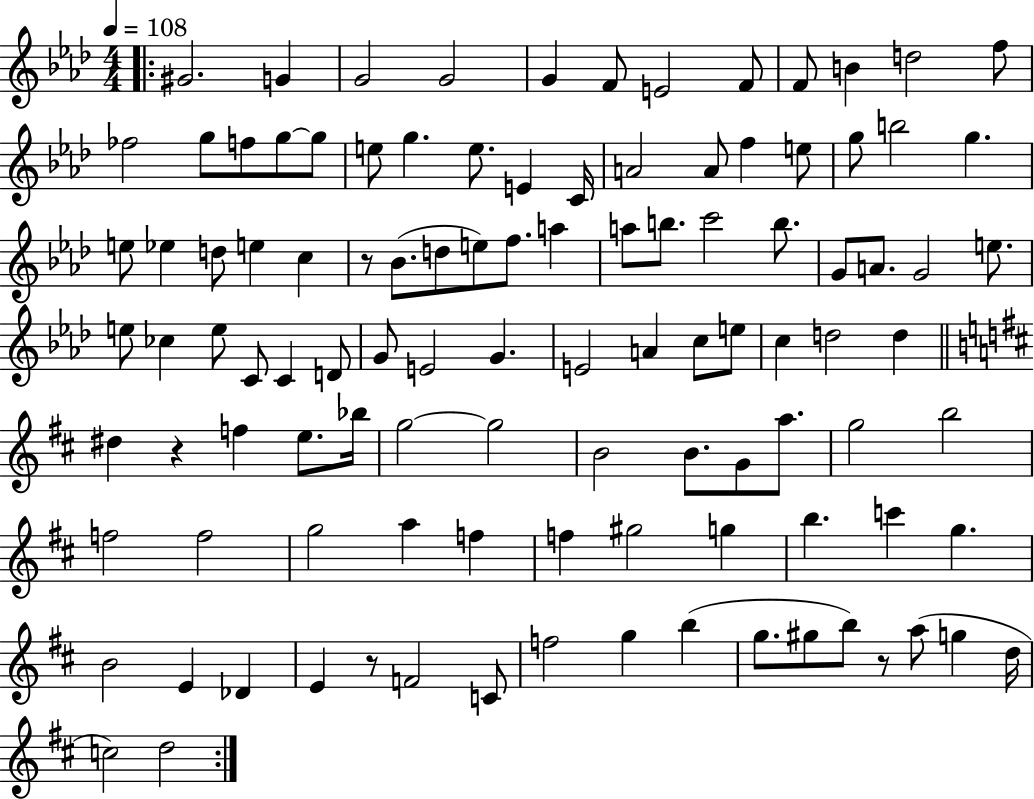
{
  \clef treble
  \numericTimeSignature
  \time 4/4
  \key aes \major
  \tempo 4 = 108
  \repeat volta 2 { \bar ".|:" gis'2. g'4 | g'2 g'2 | g'4 f'8 e'2 f'8 | f'8 b'4 d''2 f''8 | \break fes''2 g''8 f''8 g''8~ g''8 | e''8 g''4. e''8. e'4 c'16 | a'2 a'8 f''4 e''8 | g''8 b''2 g''4. | \break e''8 ees''4 d''8 e''4 c''4 | r8 bes'8.( d''8 e''8) f''8. a''4 | a''8 b''8. c'''2 b''8. | g'8 a'8. g'2 e''8. | \break e''8 ces''4 e''8 c'8 c'4 d'8 | g'8 e'2 g'4. | e'2 a'4 c''8 e''8 | c''4 d''2 d''4 | \break \bar "||" \break \key d \major dis''4 r4 f''4 e''8. bes''16 | g''2~ g''2 | b'2 b'8. g'8 a''8. | g''2 b''2 | \break f''2 f''2 | g''2 a''4 f''4 | f''4 gis''2 g''4 | b''4. c'''4 g''4. | \break b'2 e'4 des'4 | e'4 r8 f'2 c'8 | f''2 g''4 b''4( | g''8. gis''8 b''8) r8 a''8( g''4 d''16 | \break c''2) d''2 | }
}